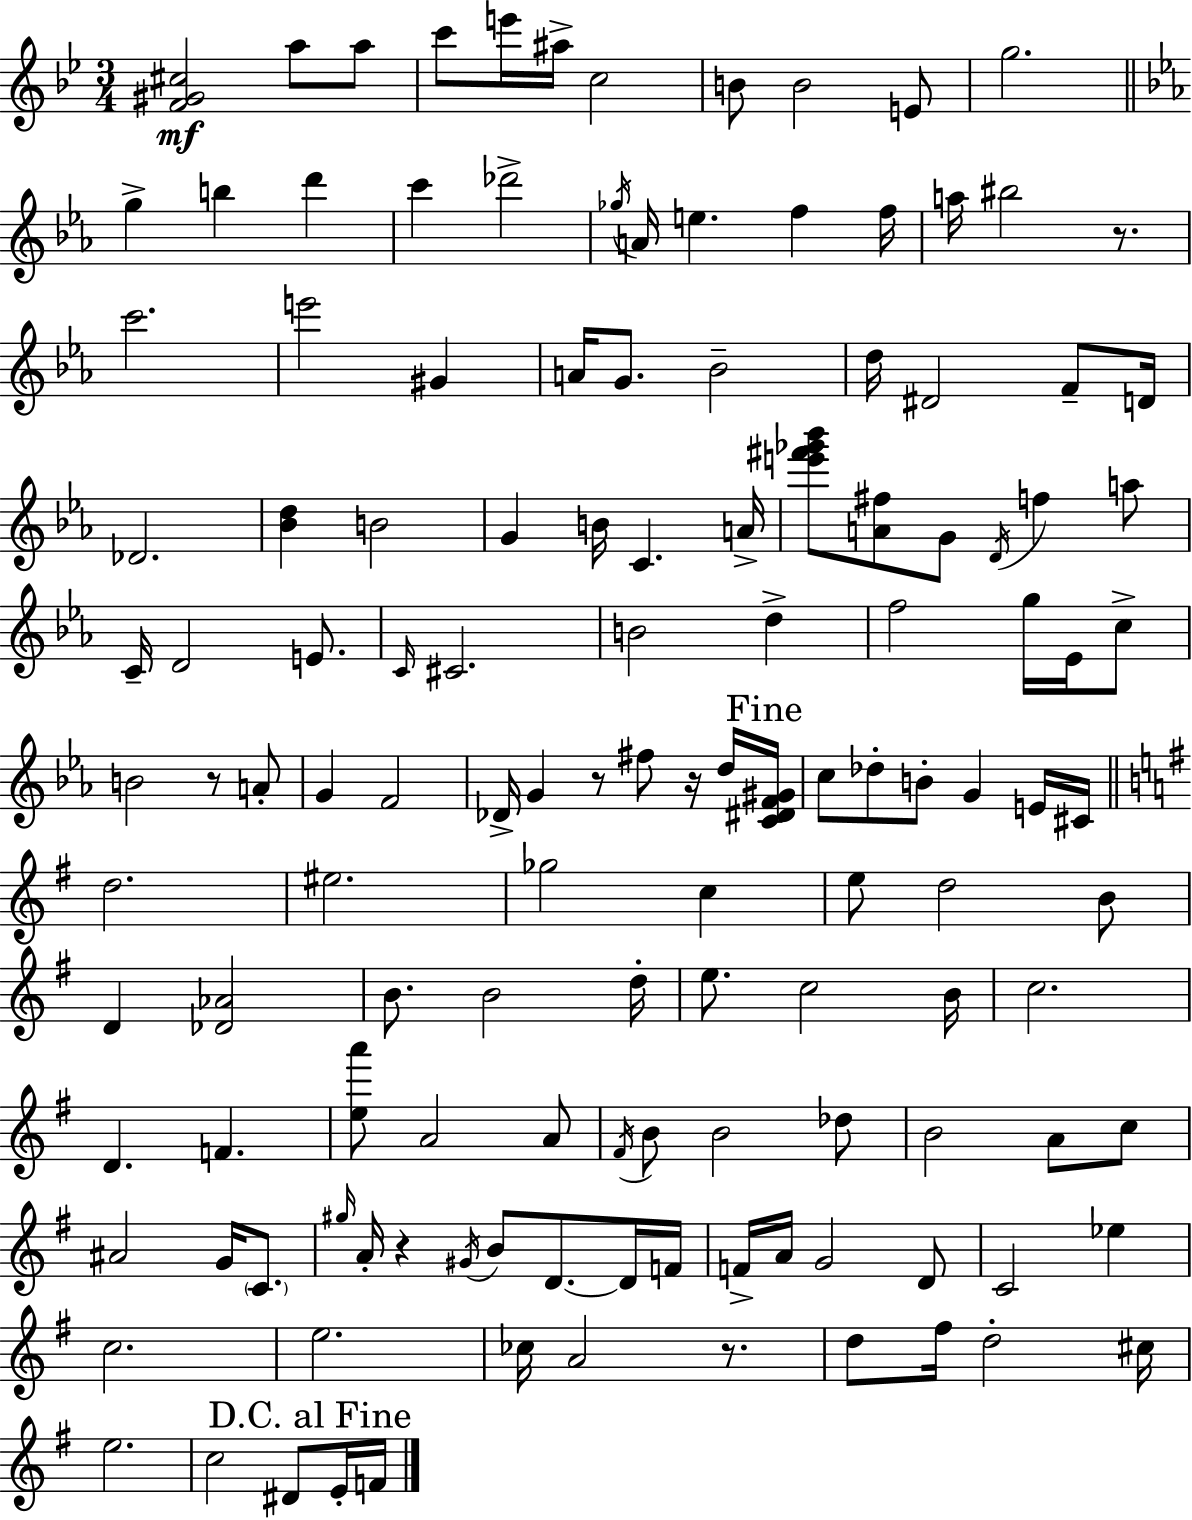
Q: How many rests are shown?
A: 6